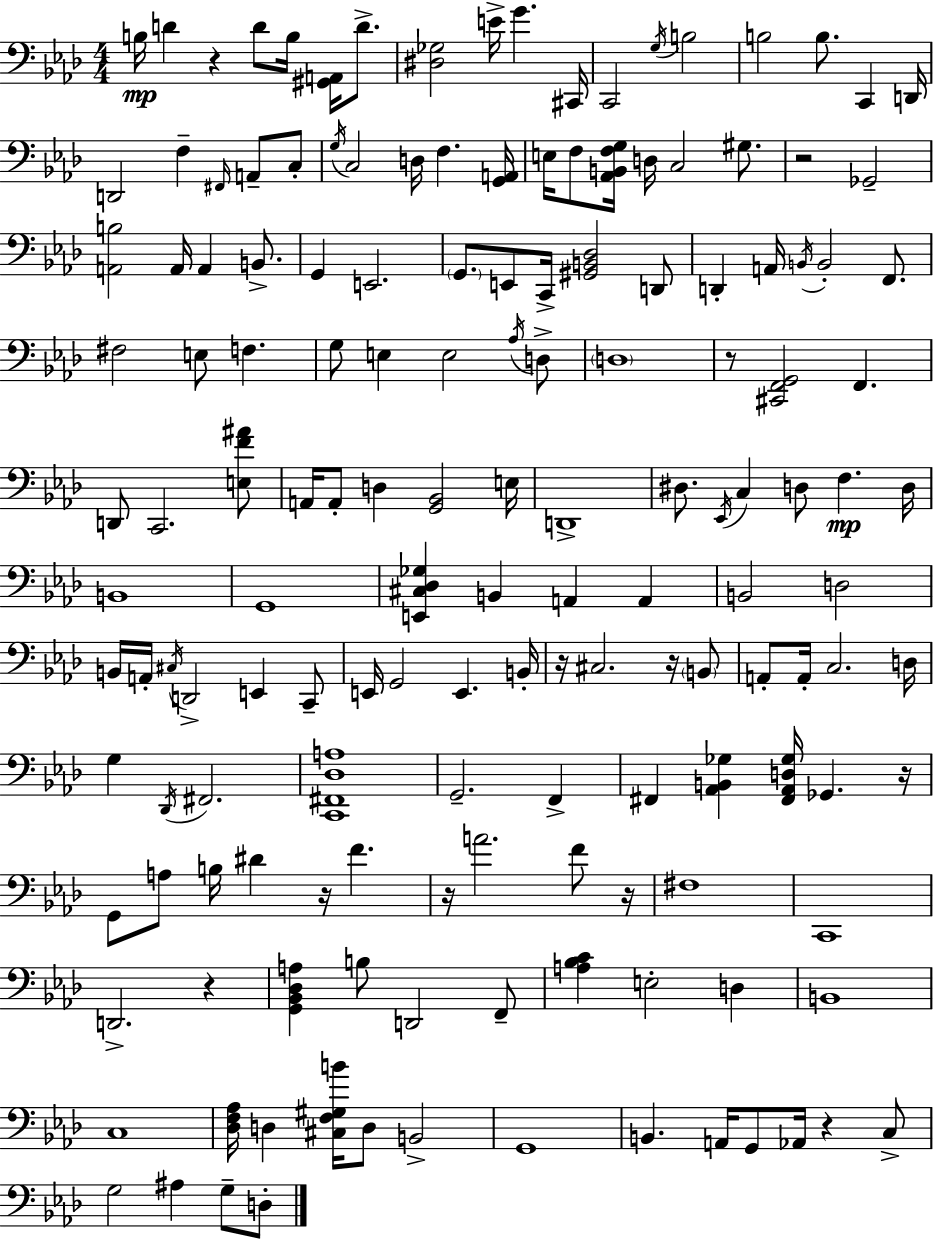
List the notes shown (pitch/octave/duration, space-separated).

B3/s D4/q R/q D4/e B3/s [G#2,A2]/s D4/e. [D#3,Gb3]/h E4/s G4/q. C#2/s C2/h {G3/s} B3/h B3/h B3/e. C2/q D2/s D2/h F3/q {F#2/s} A2/e C3/e {G3/s} C3/h D3/s F3/q. [G2,A2]/s E3/s F3/e [Ab2,B2,F3,G3]/s D3/s C3/h G#3/e. R/h Gb2/h [A2,B3]/h A2/s A2/q B2/e. G2/q E2/h. G2/e. E2/e C2/s [G#2,B2,Db3]/h D2/e D2/q A2/s {B2/s} B2/h F2/e. F#3/h E3/e F3/q. G3/e E3/q E3/h {Ab3/s} D3/e D3/w R/e [C#2,F2,G2]/h F2/q. D2/e C2/h. [E3,F4,A#4]/e A2/s A2/e D3/q [G2,Bb2]/h E3/s D2/w D#3/e. {Eb2/s} C3/q D3/e F3/q. D3/s B2/w G2/w [E2,C#3,Db3,Gb3]/q B2/q A2/q A2/q B2/h D3/h B2/s A2/s {C#3/s} D2/h E2/q C2/e E2/s G2/h E2/q. B2/s R/s C#3/h. R/s B2/e A2/e A2/s C3/h. D3/s G3/q {Db2/s} F#2/h. [C2,F#2,Db3,A3]/w G2/h. F2/q F#2/q [Ab2,B2,Gb3]/q [F#2,Ab2,D3,Gb3]/s Gb2/q. R/s G2/e A3/e B3/s D#4/q R/s F4/q. R/s A4/h. F4/e R/s F#3/w C2/w D2/h. R/q [G2,Bb2,Db3,A3]/q B3/e D2/h F2/e [A3,Bb3,C4]/q E3/h D3/q B2/w C3/w [Db3,F3,Ab3]/s D3/q [C#3,F3,G#3,B4]/s D3/e B2/h G2/w B2/q. A2/s G2/e Ab2/s R/q C3/e G3/h A#3/q G3/e D3/e